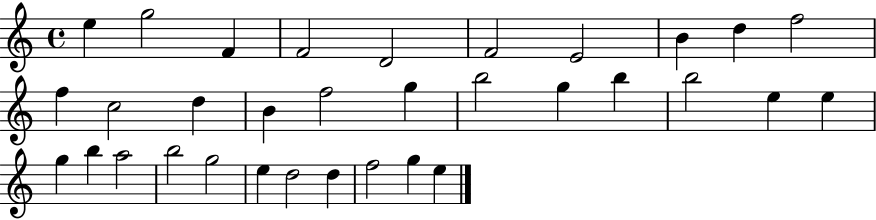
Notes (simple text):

E5/q G5/h F4/q F4/h D4/h F4/h E4/h B4/q D5/q F5/h F5/q C5/h D5/q B4/q F5/h G5/q B5/h G5/q B5/q B5/h E5/q E5/q G5/q B5/q A5/h B5/h G5/h E5/q D5/h D5/q F5/h G5/q E5/q